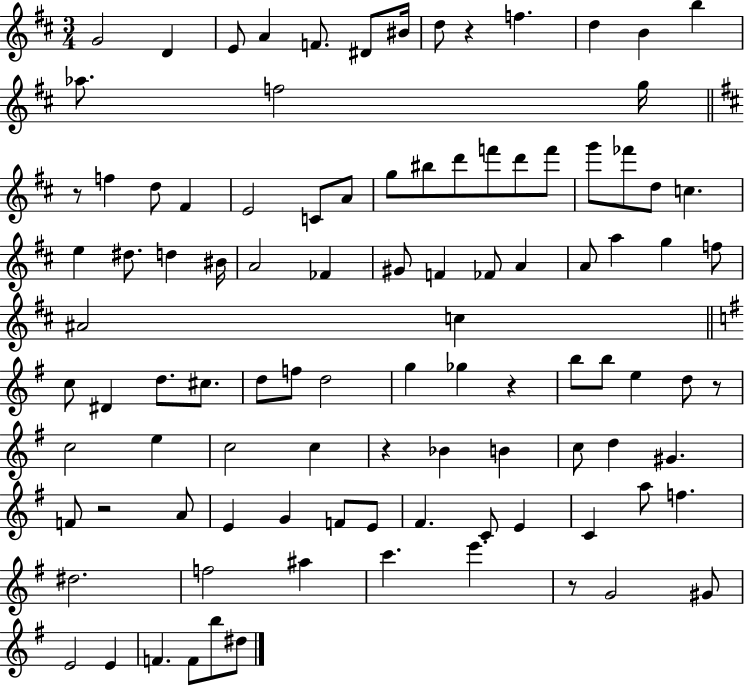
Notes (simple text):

G4/h D4/q E4/e A4/q F4/e. D#4/e B#4/s D5/e R/q F5/q. D5/q B4/q B5/q Ab5/e. F5/h G5/s R/e F5/q D5/e F#4/q E4/h C4/e A4/e G5/e B#5/e D6/e F6/e D6/e F6/e G6/e Fb6/e D5/e C5/q. E5/q D#5/e. D5/q B#4/s A4/h Fb4/q G#4/e F4/q Fb4/e A4/q A4/e A5/q G5/q F5/e A#4/h C5/q C5/e D#4/q D5/e. C#5/e. D5/e F5/e D5/h G5/q Gb5/q R/q B5/e B5/e E5/q D5/e R/e C5/h E5/q C5/h C5/q R/q Bb4/q B4/q C5/e D5/q G#4/q. F4/e R/h A4/e E4/q G4/q F4/e E4/e F#4/q. C4/e E4/q C4/q A5/e F5/q. D#5/h. F5/h A#5/q C6/q. E6/q. R/e G4/h G#4/e E4/h E4/q F4/q. F4/e B5/e D#5/e